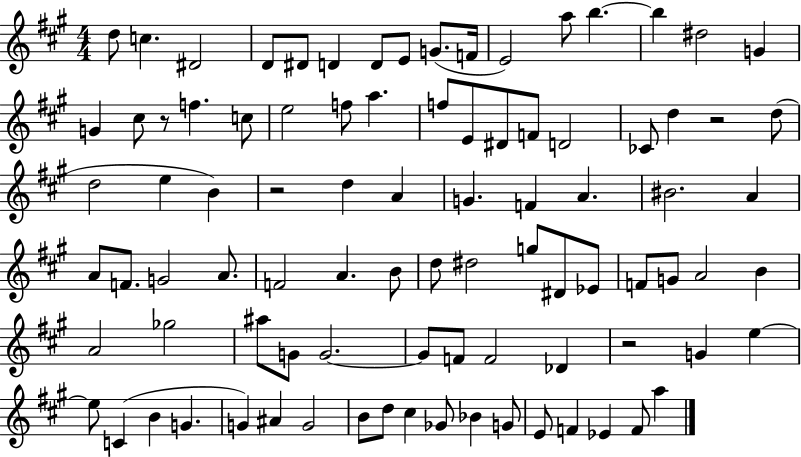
{
  \clef treble
  \numericTimeSignature
  \time 4/4
  \key a \major
  d''8 c''4. dis'2 | d'8 dis'8 d'4 d'8 e'8 g'8.( f'16 | e'2) a''8 b''4.~ | b''4 dis''2 g'4 | \break g'4 cis''8 r8 f''4. c''8 | e''2 f''8 a''4. | f''8 e'8 dis'8 f'8 d'2 | ces'8 d''4 r2 d''8( | \break d''2 e''4 b'4) | r2 d''4 a'4 | g'4. f'4 a'4. | bis'2. a'4 | \break a'8 f'8. g'2 a'8. | f'2 a'4. b'8 | d''8 dis''2 g''8 dis'8 ees'8 | f'8 g'8 a'2 b'4 | \break a'2 ges''2 | ais''8 g'8 g'2.~ | g'8 f'8 f'2 des'4 | r2 g'4 e''4~ | \break e''8 c'4( b'4 g'4. | g'4) ais'4 g'2 | b'8 d''8 cis''4 ges'8 bes'4 g'8 | e'8 f'4 ees'4 f'8 a''4 | \break \bar "|."
}